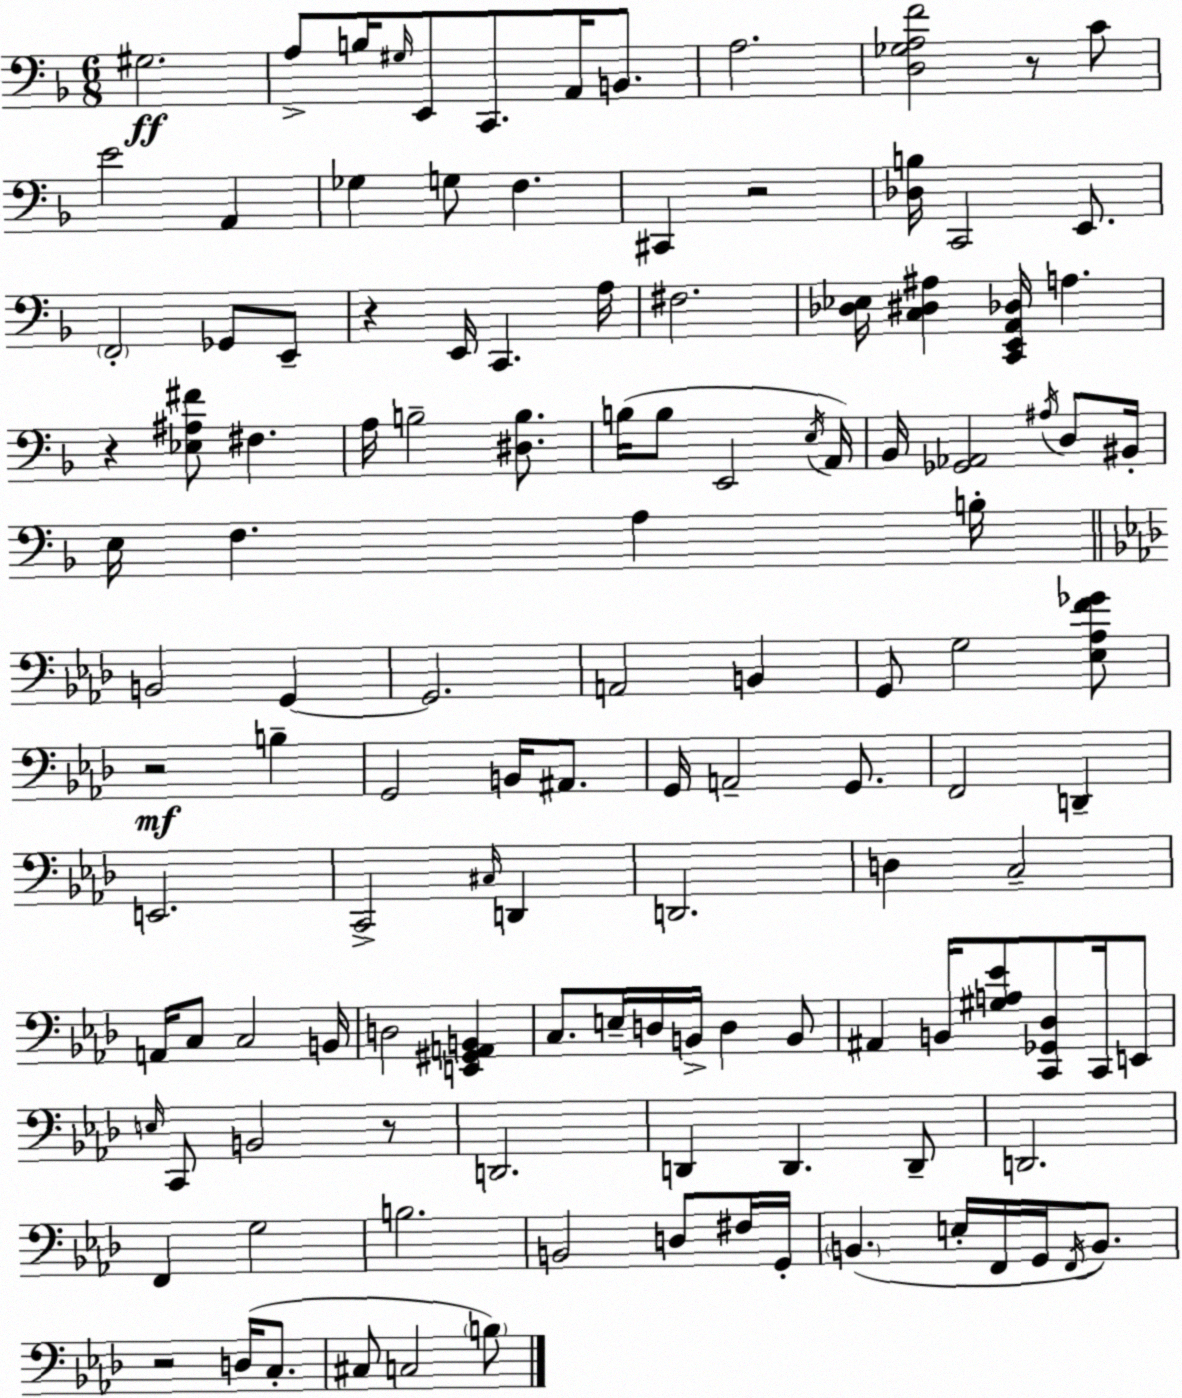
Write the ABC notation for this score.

X:1
T:
M:6/8
L:1/8
K:F clef=bass
!ff!^G,6 | !accent!A, =B,/2 {^G,/2} E,, C,,3/2 A,,/2 =B,,3/2 | A,6 | [D,_G,A,F]4 z C |
E4 A,,2 | _G,2 =G, F,3 | ^C,,2 z4 | [_D,=B,]/2 C,,4 E,,3/2 |
.F,,4 _G,, !tenuto!E,, | z2 E,,/2 C,,3 A,/2 | ^F,6 | [_D,_E,]/2 [C,^D,^A,]2 [C,,=E,,=A,,_D,]/2 =A,3 |
z2 [_E,^A,^F] ^F,3 | A,/2 !tenuto!=B,4 [^D,=B,]3/2 | (=B,/2 =B, E,,4 {/E,/2} A,,/2) | B,,/2 [_G,,_A,,]4 {/^A,/2} D, .^B,,/2 |
E,/2 F,3 A,2 .=B,/2 ||
K:Ab clef=bass
=B,,4 G,,2- | G,,6 | =A,,4 =B,,2 | G,, G,4 [E,A,F_G] |
!mf!z4 !tenuto!=B,2 | G,,4 =B,,/2 ^A,,3/2 | G,,/2 !tenuto!=A,,4 G,,3/2 | F,,4 !tenuto!=D,,2 |
=E,,6 | !accent!C,,4 {^C,/2} =D,,2 | =D,,6 | =D,2 !tenuto!C,4 |
=A,,/2 C, C,4 =B,,/2 | =D,4 [=E,,^G,,=A,,=B,,]2 | C,3/2 !tenuto!=E,/2 =D,/2 !accent!=B,,/2 =D,2 =B,, | ^A,,2 =B,,/2 [^G,=A,E] [C,,_G,,D,] C,,/2 =E,, |
{=E,/2} C,, =B,,4 z | =D,,6 | =D,,2 =D,,3 !tenuto!=D,, | =D,,6 |
F,,2 G,4 | =B,6 | =B,,4 =D, ^F,/2 .G,,/2 | (=B,,3 .=E,/2 F,,/2 G,,/2 {/F,,/2} =B,,3/2) |
z4 (=D,/2 .C,3/2 | ^C, =C,4 =B,) |]